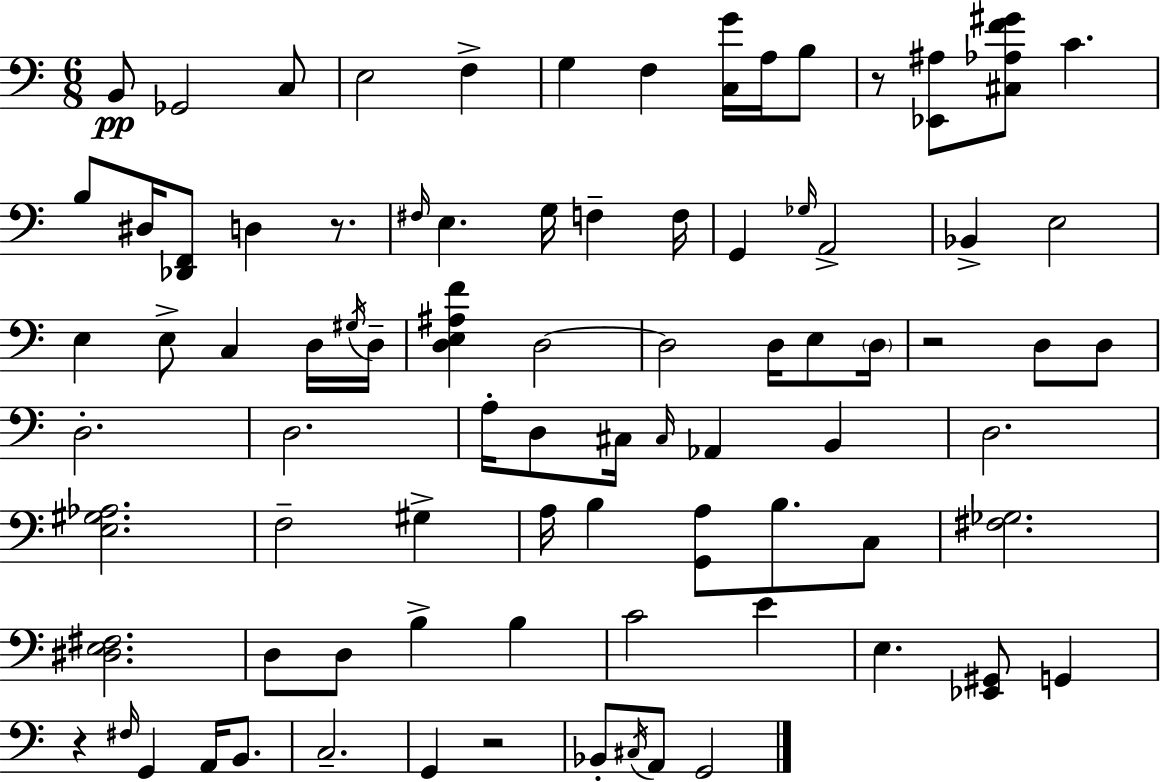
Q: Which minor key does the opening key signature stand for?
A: A minor